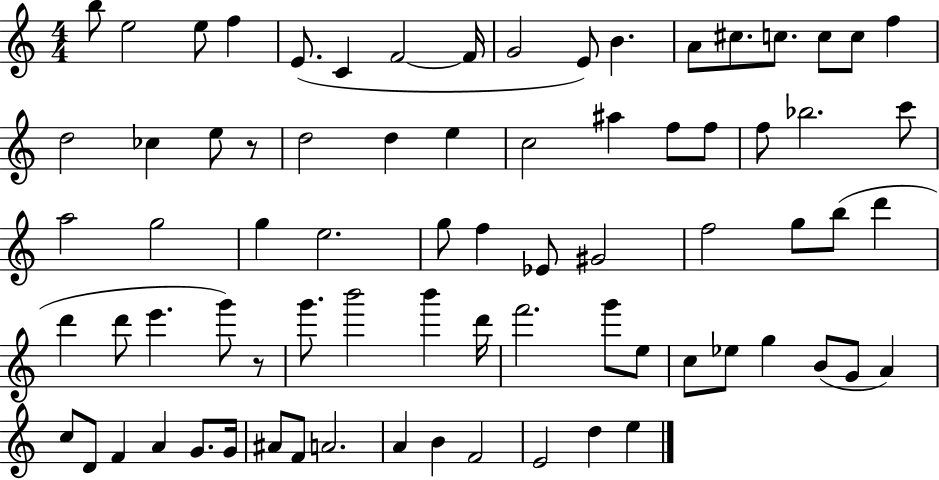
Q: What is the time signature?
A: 4/4